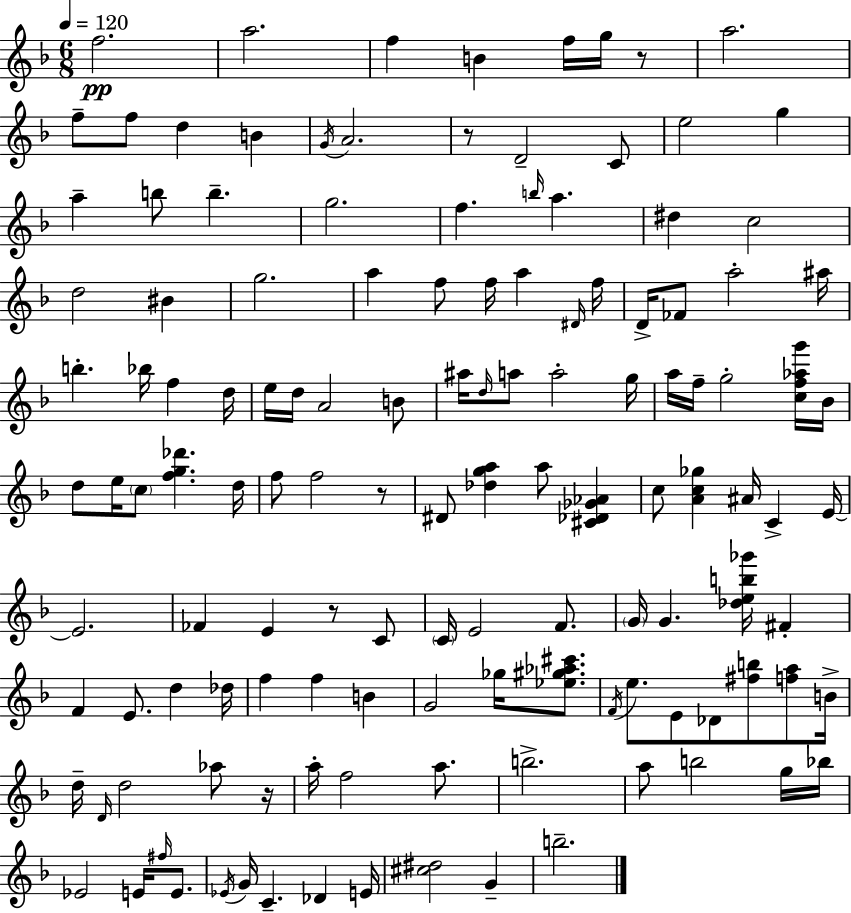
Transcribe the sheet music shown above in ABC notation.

X:1
T:
M:6/8
L:1/8
Q:1/4=120
K:Dm
!pp!f6 | a6 | f2 =B2 f/2 g/2 z | a6 |
!tenuto!f f d2 =B2 | {/G/2} A6 | z !tenuto!D4 C | e4 g2 |
!tenuto!a2 =b !tenuto!=b3 | g6 | f3 {=b/2} a3 | ^d2 c4 |
d4 ^B2 | g6 | a2 f f/2 a2 {^D/2} f/2 | !accent!D/2 _F .a4 ^a/2 |
.=b3 _b/2 f2 d/2 | e/2 d/2 A4 =B | ^a/2 {d/2} =a .=a4 g/2 | a/2 !tenuto!f/2 .g4 [cf_ag']/2 B/2 |
d e/2 c [fg_d']3 =d/2 | f f4 z | ^D [_dga]2 a [^C_D_G_A]2 | c [Ac_g]2 ^A/2 !accent!C2 E/2- |
E6 | _F2 E2 z C | C/2 E4 F3/2 | G/2 G3 [_de=b_g']/2 .^F2 |
F2 E3/2 d2 _d/2 | f2 f2 =B2 | G4 _g/2 [_e^g_a^c']3/2 | {/F/2} e3/2 E _D [^f=b] [=fa] !accent!=B/2 |
!tenuto!d/2 {D/2} d4 _a z/2 | .a/2 f4 a3/2 | !accent!=b6 | a =b4 g/2 _b/2 |
_E4 =E/2 {^f/2} =E3/2 | {/_E/2} G/2 !tenuto!C3 _D2 =E/2 | [^c^d]4 !tenuto!G2 | !tenuto!=b6 |]